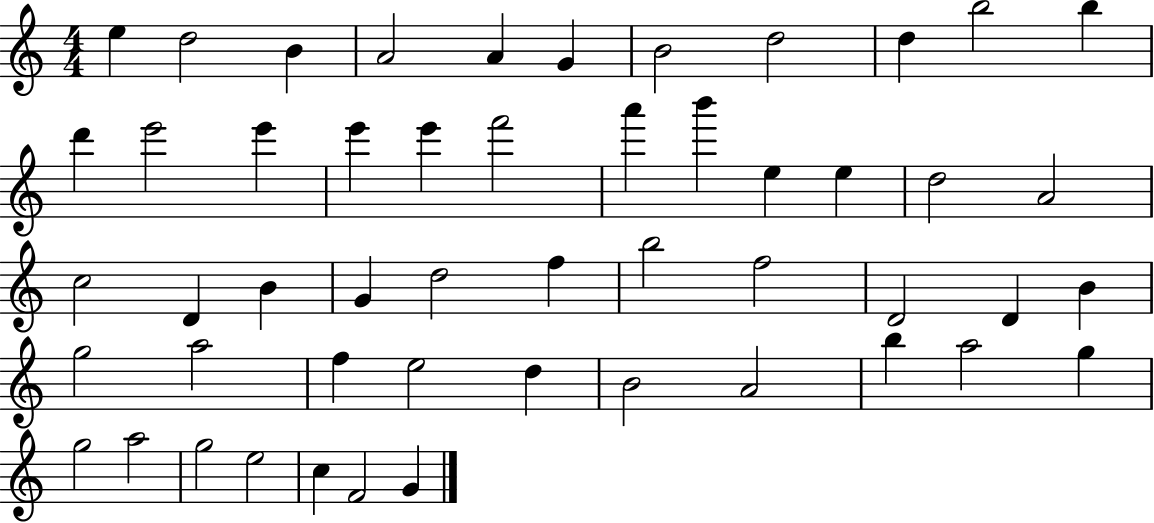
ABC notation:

X:1
T:
M:4/4
L:1/8
K:C
e2 d4 B2 | A4 A2 G2 | B4 d4 | d2 b4 b2 |
d'2 e'4 e'2 | e'2 e'2 f'4 | a'2 b'2 e2 e2 | d4 A4 |
c4 D2 B2 | G2 d4 f2 | b4 f4 | D4 D2 B2 |
g4 a4 | f2 e4 d2 | B4 A4 | b2 a4 g2 |
g4 a4 | g4 e4 | c2 F4 G2 |]